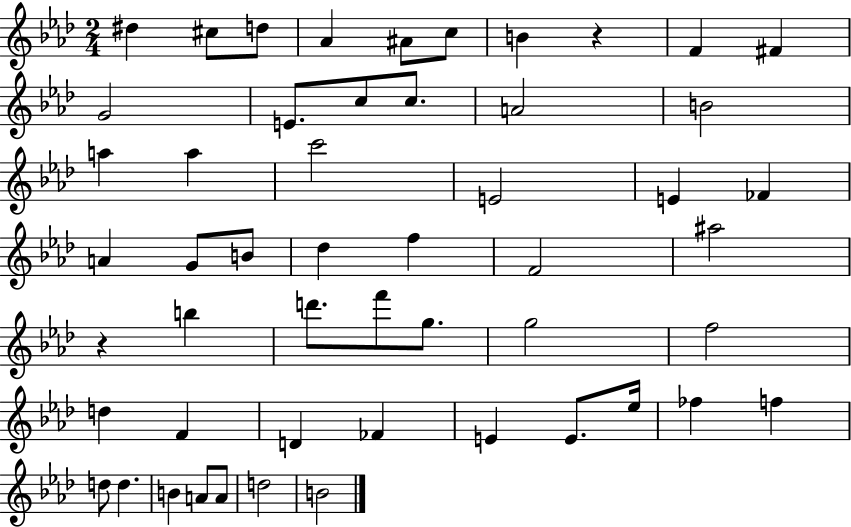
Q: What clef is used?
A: treble